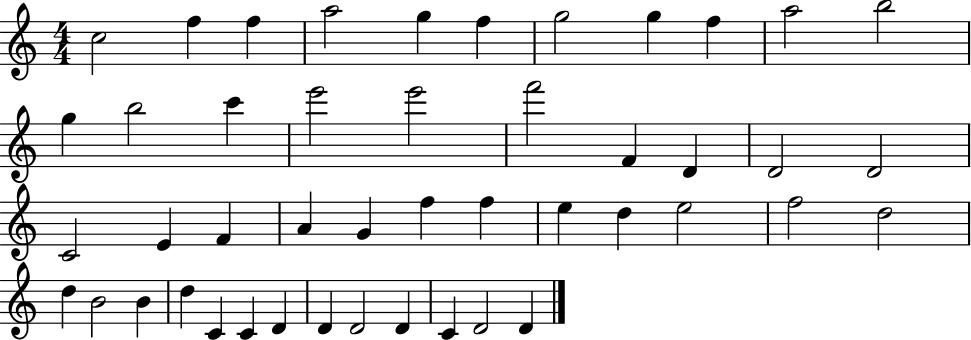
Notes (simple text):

C5/h F5/q F5/q A5/h G5/q F5/q G5/h G5/q F5/q A5/h B5/h G5/q B5/h C6/q E6/h E6/h F6/h F4/q D4/q D4/h D4/h C4/h E4/q F4/q A4/q G4/q F5/q F5/q E5/q D5/q E5/h F5/h D5/h D5/q B4/h B4/q D5/q C4/q C4/q D4/q D4/q D4/h D4/q C4/q D4/h D4/q